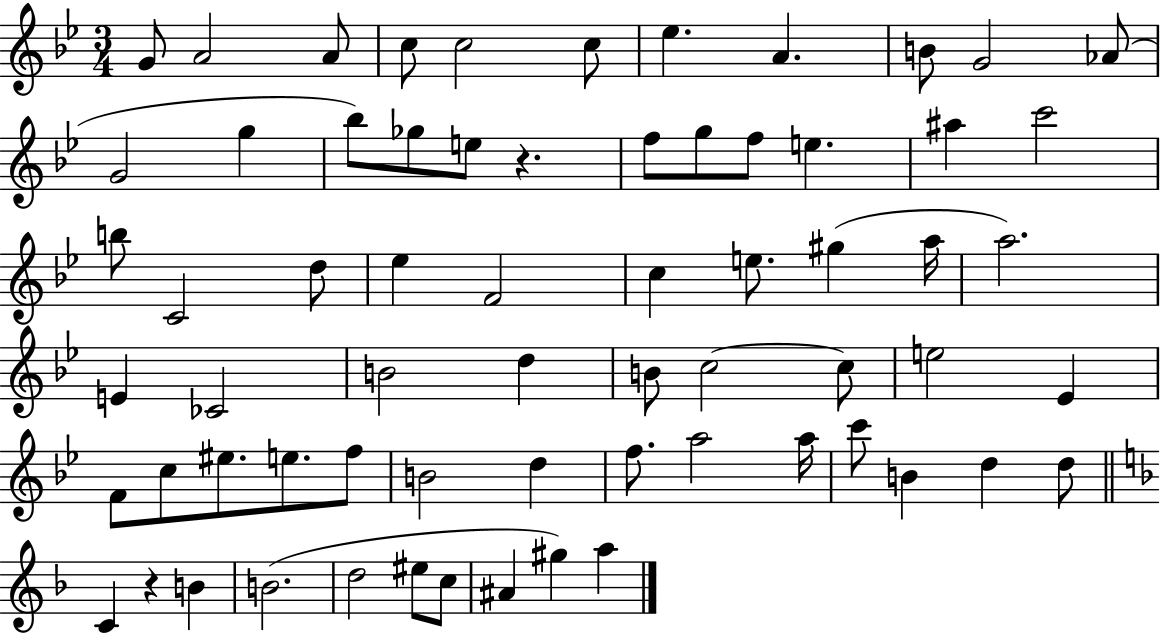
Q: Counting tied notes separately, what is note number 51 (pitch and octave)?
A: A5